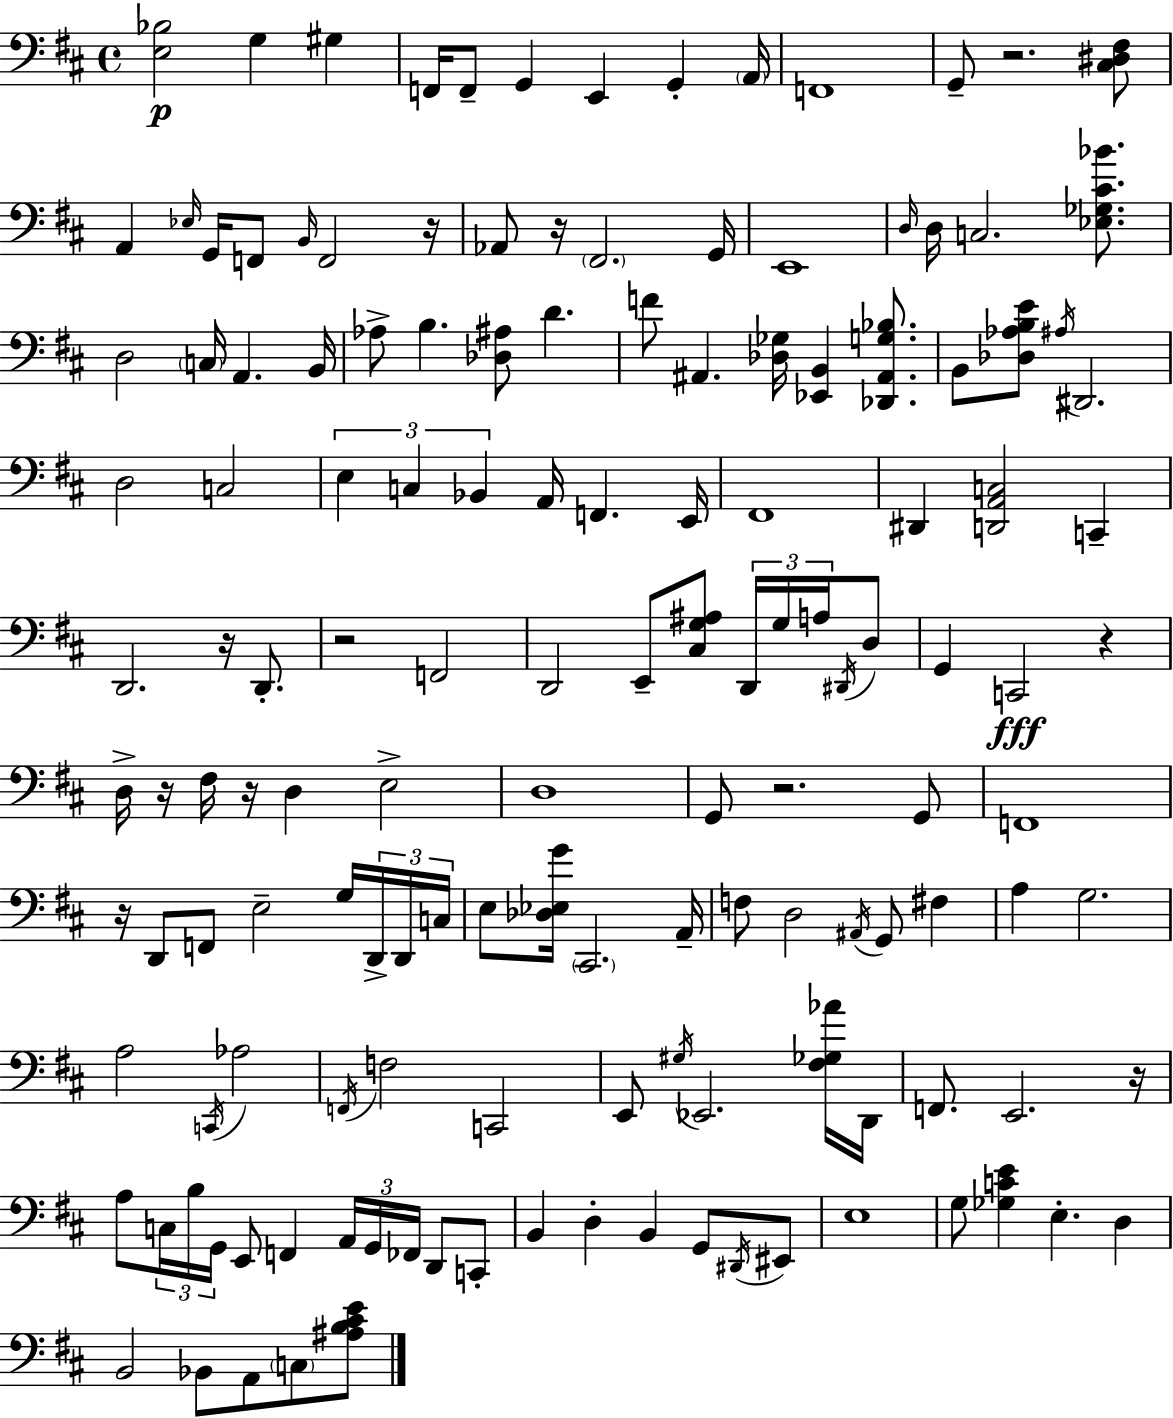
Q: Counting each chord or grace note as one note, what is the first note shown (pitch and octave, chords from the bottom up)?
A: [E3,Bb3]